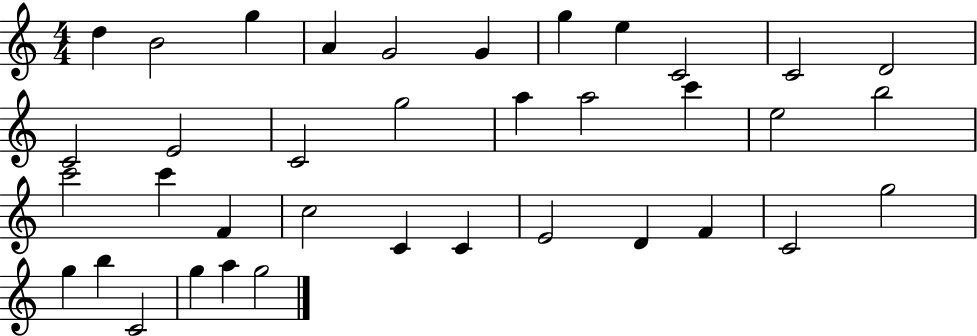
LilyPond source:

{
  \clef treble
  \numericTimeSignature
  \time 4/4
  \key c \major
  d''4 b'2 g''4 | a'4 g'2 g'4 | g''4 e''4 c'2 | c'2 d'2 | \break c'2 e'2 | c'2 g''2 | a''4 a''2 c'''4 | e''2 b''2 | \break c'''2 c'''4 f'4 | c''2 c'4 c'4 | e'2 d'4 f'4 | c'2 g''2 | \break g''4 b''4 c'2 | g''4 a''4 g''2 | \bar "|."
}